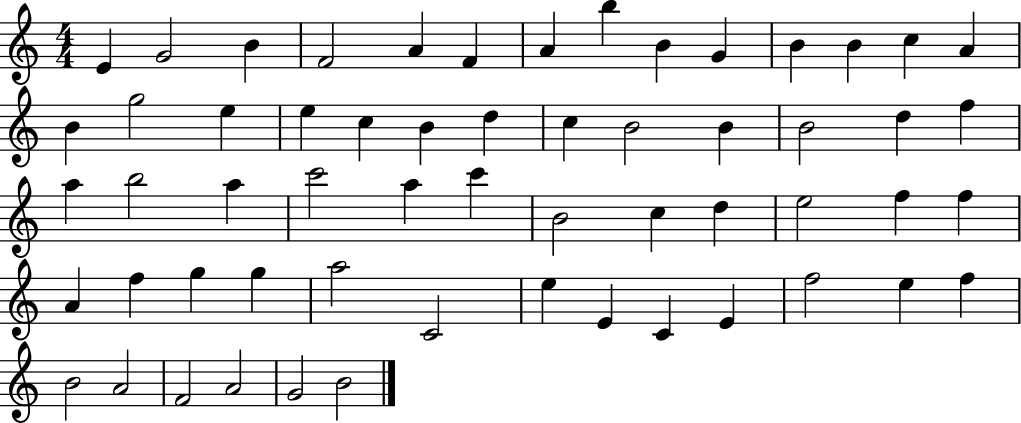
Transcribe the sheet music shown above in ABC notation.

X:1
T:
M:4/4
L:1/8
K:C
E2 G4 B2 | F4 A2 F2 | A2 b2 B2 G2 | B2 B2 c2 A2 |
B2 g4 e2 | e2 c2 B2 d2 | c2 B4 B2 | B4 d2 f2 |
a2 b4 a2 | c'4 a2 c'2 | B4 c2 d2 | e4 f2 f2 |
A2 f2 g2 g2 | a4 C4 | e2 E2 C2 E2 | f4 e2 f2 |
B4 A4 | F4 A4 | G4 B4 |]